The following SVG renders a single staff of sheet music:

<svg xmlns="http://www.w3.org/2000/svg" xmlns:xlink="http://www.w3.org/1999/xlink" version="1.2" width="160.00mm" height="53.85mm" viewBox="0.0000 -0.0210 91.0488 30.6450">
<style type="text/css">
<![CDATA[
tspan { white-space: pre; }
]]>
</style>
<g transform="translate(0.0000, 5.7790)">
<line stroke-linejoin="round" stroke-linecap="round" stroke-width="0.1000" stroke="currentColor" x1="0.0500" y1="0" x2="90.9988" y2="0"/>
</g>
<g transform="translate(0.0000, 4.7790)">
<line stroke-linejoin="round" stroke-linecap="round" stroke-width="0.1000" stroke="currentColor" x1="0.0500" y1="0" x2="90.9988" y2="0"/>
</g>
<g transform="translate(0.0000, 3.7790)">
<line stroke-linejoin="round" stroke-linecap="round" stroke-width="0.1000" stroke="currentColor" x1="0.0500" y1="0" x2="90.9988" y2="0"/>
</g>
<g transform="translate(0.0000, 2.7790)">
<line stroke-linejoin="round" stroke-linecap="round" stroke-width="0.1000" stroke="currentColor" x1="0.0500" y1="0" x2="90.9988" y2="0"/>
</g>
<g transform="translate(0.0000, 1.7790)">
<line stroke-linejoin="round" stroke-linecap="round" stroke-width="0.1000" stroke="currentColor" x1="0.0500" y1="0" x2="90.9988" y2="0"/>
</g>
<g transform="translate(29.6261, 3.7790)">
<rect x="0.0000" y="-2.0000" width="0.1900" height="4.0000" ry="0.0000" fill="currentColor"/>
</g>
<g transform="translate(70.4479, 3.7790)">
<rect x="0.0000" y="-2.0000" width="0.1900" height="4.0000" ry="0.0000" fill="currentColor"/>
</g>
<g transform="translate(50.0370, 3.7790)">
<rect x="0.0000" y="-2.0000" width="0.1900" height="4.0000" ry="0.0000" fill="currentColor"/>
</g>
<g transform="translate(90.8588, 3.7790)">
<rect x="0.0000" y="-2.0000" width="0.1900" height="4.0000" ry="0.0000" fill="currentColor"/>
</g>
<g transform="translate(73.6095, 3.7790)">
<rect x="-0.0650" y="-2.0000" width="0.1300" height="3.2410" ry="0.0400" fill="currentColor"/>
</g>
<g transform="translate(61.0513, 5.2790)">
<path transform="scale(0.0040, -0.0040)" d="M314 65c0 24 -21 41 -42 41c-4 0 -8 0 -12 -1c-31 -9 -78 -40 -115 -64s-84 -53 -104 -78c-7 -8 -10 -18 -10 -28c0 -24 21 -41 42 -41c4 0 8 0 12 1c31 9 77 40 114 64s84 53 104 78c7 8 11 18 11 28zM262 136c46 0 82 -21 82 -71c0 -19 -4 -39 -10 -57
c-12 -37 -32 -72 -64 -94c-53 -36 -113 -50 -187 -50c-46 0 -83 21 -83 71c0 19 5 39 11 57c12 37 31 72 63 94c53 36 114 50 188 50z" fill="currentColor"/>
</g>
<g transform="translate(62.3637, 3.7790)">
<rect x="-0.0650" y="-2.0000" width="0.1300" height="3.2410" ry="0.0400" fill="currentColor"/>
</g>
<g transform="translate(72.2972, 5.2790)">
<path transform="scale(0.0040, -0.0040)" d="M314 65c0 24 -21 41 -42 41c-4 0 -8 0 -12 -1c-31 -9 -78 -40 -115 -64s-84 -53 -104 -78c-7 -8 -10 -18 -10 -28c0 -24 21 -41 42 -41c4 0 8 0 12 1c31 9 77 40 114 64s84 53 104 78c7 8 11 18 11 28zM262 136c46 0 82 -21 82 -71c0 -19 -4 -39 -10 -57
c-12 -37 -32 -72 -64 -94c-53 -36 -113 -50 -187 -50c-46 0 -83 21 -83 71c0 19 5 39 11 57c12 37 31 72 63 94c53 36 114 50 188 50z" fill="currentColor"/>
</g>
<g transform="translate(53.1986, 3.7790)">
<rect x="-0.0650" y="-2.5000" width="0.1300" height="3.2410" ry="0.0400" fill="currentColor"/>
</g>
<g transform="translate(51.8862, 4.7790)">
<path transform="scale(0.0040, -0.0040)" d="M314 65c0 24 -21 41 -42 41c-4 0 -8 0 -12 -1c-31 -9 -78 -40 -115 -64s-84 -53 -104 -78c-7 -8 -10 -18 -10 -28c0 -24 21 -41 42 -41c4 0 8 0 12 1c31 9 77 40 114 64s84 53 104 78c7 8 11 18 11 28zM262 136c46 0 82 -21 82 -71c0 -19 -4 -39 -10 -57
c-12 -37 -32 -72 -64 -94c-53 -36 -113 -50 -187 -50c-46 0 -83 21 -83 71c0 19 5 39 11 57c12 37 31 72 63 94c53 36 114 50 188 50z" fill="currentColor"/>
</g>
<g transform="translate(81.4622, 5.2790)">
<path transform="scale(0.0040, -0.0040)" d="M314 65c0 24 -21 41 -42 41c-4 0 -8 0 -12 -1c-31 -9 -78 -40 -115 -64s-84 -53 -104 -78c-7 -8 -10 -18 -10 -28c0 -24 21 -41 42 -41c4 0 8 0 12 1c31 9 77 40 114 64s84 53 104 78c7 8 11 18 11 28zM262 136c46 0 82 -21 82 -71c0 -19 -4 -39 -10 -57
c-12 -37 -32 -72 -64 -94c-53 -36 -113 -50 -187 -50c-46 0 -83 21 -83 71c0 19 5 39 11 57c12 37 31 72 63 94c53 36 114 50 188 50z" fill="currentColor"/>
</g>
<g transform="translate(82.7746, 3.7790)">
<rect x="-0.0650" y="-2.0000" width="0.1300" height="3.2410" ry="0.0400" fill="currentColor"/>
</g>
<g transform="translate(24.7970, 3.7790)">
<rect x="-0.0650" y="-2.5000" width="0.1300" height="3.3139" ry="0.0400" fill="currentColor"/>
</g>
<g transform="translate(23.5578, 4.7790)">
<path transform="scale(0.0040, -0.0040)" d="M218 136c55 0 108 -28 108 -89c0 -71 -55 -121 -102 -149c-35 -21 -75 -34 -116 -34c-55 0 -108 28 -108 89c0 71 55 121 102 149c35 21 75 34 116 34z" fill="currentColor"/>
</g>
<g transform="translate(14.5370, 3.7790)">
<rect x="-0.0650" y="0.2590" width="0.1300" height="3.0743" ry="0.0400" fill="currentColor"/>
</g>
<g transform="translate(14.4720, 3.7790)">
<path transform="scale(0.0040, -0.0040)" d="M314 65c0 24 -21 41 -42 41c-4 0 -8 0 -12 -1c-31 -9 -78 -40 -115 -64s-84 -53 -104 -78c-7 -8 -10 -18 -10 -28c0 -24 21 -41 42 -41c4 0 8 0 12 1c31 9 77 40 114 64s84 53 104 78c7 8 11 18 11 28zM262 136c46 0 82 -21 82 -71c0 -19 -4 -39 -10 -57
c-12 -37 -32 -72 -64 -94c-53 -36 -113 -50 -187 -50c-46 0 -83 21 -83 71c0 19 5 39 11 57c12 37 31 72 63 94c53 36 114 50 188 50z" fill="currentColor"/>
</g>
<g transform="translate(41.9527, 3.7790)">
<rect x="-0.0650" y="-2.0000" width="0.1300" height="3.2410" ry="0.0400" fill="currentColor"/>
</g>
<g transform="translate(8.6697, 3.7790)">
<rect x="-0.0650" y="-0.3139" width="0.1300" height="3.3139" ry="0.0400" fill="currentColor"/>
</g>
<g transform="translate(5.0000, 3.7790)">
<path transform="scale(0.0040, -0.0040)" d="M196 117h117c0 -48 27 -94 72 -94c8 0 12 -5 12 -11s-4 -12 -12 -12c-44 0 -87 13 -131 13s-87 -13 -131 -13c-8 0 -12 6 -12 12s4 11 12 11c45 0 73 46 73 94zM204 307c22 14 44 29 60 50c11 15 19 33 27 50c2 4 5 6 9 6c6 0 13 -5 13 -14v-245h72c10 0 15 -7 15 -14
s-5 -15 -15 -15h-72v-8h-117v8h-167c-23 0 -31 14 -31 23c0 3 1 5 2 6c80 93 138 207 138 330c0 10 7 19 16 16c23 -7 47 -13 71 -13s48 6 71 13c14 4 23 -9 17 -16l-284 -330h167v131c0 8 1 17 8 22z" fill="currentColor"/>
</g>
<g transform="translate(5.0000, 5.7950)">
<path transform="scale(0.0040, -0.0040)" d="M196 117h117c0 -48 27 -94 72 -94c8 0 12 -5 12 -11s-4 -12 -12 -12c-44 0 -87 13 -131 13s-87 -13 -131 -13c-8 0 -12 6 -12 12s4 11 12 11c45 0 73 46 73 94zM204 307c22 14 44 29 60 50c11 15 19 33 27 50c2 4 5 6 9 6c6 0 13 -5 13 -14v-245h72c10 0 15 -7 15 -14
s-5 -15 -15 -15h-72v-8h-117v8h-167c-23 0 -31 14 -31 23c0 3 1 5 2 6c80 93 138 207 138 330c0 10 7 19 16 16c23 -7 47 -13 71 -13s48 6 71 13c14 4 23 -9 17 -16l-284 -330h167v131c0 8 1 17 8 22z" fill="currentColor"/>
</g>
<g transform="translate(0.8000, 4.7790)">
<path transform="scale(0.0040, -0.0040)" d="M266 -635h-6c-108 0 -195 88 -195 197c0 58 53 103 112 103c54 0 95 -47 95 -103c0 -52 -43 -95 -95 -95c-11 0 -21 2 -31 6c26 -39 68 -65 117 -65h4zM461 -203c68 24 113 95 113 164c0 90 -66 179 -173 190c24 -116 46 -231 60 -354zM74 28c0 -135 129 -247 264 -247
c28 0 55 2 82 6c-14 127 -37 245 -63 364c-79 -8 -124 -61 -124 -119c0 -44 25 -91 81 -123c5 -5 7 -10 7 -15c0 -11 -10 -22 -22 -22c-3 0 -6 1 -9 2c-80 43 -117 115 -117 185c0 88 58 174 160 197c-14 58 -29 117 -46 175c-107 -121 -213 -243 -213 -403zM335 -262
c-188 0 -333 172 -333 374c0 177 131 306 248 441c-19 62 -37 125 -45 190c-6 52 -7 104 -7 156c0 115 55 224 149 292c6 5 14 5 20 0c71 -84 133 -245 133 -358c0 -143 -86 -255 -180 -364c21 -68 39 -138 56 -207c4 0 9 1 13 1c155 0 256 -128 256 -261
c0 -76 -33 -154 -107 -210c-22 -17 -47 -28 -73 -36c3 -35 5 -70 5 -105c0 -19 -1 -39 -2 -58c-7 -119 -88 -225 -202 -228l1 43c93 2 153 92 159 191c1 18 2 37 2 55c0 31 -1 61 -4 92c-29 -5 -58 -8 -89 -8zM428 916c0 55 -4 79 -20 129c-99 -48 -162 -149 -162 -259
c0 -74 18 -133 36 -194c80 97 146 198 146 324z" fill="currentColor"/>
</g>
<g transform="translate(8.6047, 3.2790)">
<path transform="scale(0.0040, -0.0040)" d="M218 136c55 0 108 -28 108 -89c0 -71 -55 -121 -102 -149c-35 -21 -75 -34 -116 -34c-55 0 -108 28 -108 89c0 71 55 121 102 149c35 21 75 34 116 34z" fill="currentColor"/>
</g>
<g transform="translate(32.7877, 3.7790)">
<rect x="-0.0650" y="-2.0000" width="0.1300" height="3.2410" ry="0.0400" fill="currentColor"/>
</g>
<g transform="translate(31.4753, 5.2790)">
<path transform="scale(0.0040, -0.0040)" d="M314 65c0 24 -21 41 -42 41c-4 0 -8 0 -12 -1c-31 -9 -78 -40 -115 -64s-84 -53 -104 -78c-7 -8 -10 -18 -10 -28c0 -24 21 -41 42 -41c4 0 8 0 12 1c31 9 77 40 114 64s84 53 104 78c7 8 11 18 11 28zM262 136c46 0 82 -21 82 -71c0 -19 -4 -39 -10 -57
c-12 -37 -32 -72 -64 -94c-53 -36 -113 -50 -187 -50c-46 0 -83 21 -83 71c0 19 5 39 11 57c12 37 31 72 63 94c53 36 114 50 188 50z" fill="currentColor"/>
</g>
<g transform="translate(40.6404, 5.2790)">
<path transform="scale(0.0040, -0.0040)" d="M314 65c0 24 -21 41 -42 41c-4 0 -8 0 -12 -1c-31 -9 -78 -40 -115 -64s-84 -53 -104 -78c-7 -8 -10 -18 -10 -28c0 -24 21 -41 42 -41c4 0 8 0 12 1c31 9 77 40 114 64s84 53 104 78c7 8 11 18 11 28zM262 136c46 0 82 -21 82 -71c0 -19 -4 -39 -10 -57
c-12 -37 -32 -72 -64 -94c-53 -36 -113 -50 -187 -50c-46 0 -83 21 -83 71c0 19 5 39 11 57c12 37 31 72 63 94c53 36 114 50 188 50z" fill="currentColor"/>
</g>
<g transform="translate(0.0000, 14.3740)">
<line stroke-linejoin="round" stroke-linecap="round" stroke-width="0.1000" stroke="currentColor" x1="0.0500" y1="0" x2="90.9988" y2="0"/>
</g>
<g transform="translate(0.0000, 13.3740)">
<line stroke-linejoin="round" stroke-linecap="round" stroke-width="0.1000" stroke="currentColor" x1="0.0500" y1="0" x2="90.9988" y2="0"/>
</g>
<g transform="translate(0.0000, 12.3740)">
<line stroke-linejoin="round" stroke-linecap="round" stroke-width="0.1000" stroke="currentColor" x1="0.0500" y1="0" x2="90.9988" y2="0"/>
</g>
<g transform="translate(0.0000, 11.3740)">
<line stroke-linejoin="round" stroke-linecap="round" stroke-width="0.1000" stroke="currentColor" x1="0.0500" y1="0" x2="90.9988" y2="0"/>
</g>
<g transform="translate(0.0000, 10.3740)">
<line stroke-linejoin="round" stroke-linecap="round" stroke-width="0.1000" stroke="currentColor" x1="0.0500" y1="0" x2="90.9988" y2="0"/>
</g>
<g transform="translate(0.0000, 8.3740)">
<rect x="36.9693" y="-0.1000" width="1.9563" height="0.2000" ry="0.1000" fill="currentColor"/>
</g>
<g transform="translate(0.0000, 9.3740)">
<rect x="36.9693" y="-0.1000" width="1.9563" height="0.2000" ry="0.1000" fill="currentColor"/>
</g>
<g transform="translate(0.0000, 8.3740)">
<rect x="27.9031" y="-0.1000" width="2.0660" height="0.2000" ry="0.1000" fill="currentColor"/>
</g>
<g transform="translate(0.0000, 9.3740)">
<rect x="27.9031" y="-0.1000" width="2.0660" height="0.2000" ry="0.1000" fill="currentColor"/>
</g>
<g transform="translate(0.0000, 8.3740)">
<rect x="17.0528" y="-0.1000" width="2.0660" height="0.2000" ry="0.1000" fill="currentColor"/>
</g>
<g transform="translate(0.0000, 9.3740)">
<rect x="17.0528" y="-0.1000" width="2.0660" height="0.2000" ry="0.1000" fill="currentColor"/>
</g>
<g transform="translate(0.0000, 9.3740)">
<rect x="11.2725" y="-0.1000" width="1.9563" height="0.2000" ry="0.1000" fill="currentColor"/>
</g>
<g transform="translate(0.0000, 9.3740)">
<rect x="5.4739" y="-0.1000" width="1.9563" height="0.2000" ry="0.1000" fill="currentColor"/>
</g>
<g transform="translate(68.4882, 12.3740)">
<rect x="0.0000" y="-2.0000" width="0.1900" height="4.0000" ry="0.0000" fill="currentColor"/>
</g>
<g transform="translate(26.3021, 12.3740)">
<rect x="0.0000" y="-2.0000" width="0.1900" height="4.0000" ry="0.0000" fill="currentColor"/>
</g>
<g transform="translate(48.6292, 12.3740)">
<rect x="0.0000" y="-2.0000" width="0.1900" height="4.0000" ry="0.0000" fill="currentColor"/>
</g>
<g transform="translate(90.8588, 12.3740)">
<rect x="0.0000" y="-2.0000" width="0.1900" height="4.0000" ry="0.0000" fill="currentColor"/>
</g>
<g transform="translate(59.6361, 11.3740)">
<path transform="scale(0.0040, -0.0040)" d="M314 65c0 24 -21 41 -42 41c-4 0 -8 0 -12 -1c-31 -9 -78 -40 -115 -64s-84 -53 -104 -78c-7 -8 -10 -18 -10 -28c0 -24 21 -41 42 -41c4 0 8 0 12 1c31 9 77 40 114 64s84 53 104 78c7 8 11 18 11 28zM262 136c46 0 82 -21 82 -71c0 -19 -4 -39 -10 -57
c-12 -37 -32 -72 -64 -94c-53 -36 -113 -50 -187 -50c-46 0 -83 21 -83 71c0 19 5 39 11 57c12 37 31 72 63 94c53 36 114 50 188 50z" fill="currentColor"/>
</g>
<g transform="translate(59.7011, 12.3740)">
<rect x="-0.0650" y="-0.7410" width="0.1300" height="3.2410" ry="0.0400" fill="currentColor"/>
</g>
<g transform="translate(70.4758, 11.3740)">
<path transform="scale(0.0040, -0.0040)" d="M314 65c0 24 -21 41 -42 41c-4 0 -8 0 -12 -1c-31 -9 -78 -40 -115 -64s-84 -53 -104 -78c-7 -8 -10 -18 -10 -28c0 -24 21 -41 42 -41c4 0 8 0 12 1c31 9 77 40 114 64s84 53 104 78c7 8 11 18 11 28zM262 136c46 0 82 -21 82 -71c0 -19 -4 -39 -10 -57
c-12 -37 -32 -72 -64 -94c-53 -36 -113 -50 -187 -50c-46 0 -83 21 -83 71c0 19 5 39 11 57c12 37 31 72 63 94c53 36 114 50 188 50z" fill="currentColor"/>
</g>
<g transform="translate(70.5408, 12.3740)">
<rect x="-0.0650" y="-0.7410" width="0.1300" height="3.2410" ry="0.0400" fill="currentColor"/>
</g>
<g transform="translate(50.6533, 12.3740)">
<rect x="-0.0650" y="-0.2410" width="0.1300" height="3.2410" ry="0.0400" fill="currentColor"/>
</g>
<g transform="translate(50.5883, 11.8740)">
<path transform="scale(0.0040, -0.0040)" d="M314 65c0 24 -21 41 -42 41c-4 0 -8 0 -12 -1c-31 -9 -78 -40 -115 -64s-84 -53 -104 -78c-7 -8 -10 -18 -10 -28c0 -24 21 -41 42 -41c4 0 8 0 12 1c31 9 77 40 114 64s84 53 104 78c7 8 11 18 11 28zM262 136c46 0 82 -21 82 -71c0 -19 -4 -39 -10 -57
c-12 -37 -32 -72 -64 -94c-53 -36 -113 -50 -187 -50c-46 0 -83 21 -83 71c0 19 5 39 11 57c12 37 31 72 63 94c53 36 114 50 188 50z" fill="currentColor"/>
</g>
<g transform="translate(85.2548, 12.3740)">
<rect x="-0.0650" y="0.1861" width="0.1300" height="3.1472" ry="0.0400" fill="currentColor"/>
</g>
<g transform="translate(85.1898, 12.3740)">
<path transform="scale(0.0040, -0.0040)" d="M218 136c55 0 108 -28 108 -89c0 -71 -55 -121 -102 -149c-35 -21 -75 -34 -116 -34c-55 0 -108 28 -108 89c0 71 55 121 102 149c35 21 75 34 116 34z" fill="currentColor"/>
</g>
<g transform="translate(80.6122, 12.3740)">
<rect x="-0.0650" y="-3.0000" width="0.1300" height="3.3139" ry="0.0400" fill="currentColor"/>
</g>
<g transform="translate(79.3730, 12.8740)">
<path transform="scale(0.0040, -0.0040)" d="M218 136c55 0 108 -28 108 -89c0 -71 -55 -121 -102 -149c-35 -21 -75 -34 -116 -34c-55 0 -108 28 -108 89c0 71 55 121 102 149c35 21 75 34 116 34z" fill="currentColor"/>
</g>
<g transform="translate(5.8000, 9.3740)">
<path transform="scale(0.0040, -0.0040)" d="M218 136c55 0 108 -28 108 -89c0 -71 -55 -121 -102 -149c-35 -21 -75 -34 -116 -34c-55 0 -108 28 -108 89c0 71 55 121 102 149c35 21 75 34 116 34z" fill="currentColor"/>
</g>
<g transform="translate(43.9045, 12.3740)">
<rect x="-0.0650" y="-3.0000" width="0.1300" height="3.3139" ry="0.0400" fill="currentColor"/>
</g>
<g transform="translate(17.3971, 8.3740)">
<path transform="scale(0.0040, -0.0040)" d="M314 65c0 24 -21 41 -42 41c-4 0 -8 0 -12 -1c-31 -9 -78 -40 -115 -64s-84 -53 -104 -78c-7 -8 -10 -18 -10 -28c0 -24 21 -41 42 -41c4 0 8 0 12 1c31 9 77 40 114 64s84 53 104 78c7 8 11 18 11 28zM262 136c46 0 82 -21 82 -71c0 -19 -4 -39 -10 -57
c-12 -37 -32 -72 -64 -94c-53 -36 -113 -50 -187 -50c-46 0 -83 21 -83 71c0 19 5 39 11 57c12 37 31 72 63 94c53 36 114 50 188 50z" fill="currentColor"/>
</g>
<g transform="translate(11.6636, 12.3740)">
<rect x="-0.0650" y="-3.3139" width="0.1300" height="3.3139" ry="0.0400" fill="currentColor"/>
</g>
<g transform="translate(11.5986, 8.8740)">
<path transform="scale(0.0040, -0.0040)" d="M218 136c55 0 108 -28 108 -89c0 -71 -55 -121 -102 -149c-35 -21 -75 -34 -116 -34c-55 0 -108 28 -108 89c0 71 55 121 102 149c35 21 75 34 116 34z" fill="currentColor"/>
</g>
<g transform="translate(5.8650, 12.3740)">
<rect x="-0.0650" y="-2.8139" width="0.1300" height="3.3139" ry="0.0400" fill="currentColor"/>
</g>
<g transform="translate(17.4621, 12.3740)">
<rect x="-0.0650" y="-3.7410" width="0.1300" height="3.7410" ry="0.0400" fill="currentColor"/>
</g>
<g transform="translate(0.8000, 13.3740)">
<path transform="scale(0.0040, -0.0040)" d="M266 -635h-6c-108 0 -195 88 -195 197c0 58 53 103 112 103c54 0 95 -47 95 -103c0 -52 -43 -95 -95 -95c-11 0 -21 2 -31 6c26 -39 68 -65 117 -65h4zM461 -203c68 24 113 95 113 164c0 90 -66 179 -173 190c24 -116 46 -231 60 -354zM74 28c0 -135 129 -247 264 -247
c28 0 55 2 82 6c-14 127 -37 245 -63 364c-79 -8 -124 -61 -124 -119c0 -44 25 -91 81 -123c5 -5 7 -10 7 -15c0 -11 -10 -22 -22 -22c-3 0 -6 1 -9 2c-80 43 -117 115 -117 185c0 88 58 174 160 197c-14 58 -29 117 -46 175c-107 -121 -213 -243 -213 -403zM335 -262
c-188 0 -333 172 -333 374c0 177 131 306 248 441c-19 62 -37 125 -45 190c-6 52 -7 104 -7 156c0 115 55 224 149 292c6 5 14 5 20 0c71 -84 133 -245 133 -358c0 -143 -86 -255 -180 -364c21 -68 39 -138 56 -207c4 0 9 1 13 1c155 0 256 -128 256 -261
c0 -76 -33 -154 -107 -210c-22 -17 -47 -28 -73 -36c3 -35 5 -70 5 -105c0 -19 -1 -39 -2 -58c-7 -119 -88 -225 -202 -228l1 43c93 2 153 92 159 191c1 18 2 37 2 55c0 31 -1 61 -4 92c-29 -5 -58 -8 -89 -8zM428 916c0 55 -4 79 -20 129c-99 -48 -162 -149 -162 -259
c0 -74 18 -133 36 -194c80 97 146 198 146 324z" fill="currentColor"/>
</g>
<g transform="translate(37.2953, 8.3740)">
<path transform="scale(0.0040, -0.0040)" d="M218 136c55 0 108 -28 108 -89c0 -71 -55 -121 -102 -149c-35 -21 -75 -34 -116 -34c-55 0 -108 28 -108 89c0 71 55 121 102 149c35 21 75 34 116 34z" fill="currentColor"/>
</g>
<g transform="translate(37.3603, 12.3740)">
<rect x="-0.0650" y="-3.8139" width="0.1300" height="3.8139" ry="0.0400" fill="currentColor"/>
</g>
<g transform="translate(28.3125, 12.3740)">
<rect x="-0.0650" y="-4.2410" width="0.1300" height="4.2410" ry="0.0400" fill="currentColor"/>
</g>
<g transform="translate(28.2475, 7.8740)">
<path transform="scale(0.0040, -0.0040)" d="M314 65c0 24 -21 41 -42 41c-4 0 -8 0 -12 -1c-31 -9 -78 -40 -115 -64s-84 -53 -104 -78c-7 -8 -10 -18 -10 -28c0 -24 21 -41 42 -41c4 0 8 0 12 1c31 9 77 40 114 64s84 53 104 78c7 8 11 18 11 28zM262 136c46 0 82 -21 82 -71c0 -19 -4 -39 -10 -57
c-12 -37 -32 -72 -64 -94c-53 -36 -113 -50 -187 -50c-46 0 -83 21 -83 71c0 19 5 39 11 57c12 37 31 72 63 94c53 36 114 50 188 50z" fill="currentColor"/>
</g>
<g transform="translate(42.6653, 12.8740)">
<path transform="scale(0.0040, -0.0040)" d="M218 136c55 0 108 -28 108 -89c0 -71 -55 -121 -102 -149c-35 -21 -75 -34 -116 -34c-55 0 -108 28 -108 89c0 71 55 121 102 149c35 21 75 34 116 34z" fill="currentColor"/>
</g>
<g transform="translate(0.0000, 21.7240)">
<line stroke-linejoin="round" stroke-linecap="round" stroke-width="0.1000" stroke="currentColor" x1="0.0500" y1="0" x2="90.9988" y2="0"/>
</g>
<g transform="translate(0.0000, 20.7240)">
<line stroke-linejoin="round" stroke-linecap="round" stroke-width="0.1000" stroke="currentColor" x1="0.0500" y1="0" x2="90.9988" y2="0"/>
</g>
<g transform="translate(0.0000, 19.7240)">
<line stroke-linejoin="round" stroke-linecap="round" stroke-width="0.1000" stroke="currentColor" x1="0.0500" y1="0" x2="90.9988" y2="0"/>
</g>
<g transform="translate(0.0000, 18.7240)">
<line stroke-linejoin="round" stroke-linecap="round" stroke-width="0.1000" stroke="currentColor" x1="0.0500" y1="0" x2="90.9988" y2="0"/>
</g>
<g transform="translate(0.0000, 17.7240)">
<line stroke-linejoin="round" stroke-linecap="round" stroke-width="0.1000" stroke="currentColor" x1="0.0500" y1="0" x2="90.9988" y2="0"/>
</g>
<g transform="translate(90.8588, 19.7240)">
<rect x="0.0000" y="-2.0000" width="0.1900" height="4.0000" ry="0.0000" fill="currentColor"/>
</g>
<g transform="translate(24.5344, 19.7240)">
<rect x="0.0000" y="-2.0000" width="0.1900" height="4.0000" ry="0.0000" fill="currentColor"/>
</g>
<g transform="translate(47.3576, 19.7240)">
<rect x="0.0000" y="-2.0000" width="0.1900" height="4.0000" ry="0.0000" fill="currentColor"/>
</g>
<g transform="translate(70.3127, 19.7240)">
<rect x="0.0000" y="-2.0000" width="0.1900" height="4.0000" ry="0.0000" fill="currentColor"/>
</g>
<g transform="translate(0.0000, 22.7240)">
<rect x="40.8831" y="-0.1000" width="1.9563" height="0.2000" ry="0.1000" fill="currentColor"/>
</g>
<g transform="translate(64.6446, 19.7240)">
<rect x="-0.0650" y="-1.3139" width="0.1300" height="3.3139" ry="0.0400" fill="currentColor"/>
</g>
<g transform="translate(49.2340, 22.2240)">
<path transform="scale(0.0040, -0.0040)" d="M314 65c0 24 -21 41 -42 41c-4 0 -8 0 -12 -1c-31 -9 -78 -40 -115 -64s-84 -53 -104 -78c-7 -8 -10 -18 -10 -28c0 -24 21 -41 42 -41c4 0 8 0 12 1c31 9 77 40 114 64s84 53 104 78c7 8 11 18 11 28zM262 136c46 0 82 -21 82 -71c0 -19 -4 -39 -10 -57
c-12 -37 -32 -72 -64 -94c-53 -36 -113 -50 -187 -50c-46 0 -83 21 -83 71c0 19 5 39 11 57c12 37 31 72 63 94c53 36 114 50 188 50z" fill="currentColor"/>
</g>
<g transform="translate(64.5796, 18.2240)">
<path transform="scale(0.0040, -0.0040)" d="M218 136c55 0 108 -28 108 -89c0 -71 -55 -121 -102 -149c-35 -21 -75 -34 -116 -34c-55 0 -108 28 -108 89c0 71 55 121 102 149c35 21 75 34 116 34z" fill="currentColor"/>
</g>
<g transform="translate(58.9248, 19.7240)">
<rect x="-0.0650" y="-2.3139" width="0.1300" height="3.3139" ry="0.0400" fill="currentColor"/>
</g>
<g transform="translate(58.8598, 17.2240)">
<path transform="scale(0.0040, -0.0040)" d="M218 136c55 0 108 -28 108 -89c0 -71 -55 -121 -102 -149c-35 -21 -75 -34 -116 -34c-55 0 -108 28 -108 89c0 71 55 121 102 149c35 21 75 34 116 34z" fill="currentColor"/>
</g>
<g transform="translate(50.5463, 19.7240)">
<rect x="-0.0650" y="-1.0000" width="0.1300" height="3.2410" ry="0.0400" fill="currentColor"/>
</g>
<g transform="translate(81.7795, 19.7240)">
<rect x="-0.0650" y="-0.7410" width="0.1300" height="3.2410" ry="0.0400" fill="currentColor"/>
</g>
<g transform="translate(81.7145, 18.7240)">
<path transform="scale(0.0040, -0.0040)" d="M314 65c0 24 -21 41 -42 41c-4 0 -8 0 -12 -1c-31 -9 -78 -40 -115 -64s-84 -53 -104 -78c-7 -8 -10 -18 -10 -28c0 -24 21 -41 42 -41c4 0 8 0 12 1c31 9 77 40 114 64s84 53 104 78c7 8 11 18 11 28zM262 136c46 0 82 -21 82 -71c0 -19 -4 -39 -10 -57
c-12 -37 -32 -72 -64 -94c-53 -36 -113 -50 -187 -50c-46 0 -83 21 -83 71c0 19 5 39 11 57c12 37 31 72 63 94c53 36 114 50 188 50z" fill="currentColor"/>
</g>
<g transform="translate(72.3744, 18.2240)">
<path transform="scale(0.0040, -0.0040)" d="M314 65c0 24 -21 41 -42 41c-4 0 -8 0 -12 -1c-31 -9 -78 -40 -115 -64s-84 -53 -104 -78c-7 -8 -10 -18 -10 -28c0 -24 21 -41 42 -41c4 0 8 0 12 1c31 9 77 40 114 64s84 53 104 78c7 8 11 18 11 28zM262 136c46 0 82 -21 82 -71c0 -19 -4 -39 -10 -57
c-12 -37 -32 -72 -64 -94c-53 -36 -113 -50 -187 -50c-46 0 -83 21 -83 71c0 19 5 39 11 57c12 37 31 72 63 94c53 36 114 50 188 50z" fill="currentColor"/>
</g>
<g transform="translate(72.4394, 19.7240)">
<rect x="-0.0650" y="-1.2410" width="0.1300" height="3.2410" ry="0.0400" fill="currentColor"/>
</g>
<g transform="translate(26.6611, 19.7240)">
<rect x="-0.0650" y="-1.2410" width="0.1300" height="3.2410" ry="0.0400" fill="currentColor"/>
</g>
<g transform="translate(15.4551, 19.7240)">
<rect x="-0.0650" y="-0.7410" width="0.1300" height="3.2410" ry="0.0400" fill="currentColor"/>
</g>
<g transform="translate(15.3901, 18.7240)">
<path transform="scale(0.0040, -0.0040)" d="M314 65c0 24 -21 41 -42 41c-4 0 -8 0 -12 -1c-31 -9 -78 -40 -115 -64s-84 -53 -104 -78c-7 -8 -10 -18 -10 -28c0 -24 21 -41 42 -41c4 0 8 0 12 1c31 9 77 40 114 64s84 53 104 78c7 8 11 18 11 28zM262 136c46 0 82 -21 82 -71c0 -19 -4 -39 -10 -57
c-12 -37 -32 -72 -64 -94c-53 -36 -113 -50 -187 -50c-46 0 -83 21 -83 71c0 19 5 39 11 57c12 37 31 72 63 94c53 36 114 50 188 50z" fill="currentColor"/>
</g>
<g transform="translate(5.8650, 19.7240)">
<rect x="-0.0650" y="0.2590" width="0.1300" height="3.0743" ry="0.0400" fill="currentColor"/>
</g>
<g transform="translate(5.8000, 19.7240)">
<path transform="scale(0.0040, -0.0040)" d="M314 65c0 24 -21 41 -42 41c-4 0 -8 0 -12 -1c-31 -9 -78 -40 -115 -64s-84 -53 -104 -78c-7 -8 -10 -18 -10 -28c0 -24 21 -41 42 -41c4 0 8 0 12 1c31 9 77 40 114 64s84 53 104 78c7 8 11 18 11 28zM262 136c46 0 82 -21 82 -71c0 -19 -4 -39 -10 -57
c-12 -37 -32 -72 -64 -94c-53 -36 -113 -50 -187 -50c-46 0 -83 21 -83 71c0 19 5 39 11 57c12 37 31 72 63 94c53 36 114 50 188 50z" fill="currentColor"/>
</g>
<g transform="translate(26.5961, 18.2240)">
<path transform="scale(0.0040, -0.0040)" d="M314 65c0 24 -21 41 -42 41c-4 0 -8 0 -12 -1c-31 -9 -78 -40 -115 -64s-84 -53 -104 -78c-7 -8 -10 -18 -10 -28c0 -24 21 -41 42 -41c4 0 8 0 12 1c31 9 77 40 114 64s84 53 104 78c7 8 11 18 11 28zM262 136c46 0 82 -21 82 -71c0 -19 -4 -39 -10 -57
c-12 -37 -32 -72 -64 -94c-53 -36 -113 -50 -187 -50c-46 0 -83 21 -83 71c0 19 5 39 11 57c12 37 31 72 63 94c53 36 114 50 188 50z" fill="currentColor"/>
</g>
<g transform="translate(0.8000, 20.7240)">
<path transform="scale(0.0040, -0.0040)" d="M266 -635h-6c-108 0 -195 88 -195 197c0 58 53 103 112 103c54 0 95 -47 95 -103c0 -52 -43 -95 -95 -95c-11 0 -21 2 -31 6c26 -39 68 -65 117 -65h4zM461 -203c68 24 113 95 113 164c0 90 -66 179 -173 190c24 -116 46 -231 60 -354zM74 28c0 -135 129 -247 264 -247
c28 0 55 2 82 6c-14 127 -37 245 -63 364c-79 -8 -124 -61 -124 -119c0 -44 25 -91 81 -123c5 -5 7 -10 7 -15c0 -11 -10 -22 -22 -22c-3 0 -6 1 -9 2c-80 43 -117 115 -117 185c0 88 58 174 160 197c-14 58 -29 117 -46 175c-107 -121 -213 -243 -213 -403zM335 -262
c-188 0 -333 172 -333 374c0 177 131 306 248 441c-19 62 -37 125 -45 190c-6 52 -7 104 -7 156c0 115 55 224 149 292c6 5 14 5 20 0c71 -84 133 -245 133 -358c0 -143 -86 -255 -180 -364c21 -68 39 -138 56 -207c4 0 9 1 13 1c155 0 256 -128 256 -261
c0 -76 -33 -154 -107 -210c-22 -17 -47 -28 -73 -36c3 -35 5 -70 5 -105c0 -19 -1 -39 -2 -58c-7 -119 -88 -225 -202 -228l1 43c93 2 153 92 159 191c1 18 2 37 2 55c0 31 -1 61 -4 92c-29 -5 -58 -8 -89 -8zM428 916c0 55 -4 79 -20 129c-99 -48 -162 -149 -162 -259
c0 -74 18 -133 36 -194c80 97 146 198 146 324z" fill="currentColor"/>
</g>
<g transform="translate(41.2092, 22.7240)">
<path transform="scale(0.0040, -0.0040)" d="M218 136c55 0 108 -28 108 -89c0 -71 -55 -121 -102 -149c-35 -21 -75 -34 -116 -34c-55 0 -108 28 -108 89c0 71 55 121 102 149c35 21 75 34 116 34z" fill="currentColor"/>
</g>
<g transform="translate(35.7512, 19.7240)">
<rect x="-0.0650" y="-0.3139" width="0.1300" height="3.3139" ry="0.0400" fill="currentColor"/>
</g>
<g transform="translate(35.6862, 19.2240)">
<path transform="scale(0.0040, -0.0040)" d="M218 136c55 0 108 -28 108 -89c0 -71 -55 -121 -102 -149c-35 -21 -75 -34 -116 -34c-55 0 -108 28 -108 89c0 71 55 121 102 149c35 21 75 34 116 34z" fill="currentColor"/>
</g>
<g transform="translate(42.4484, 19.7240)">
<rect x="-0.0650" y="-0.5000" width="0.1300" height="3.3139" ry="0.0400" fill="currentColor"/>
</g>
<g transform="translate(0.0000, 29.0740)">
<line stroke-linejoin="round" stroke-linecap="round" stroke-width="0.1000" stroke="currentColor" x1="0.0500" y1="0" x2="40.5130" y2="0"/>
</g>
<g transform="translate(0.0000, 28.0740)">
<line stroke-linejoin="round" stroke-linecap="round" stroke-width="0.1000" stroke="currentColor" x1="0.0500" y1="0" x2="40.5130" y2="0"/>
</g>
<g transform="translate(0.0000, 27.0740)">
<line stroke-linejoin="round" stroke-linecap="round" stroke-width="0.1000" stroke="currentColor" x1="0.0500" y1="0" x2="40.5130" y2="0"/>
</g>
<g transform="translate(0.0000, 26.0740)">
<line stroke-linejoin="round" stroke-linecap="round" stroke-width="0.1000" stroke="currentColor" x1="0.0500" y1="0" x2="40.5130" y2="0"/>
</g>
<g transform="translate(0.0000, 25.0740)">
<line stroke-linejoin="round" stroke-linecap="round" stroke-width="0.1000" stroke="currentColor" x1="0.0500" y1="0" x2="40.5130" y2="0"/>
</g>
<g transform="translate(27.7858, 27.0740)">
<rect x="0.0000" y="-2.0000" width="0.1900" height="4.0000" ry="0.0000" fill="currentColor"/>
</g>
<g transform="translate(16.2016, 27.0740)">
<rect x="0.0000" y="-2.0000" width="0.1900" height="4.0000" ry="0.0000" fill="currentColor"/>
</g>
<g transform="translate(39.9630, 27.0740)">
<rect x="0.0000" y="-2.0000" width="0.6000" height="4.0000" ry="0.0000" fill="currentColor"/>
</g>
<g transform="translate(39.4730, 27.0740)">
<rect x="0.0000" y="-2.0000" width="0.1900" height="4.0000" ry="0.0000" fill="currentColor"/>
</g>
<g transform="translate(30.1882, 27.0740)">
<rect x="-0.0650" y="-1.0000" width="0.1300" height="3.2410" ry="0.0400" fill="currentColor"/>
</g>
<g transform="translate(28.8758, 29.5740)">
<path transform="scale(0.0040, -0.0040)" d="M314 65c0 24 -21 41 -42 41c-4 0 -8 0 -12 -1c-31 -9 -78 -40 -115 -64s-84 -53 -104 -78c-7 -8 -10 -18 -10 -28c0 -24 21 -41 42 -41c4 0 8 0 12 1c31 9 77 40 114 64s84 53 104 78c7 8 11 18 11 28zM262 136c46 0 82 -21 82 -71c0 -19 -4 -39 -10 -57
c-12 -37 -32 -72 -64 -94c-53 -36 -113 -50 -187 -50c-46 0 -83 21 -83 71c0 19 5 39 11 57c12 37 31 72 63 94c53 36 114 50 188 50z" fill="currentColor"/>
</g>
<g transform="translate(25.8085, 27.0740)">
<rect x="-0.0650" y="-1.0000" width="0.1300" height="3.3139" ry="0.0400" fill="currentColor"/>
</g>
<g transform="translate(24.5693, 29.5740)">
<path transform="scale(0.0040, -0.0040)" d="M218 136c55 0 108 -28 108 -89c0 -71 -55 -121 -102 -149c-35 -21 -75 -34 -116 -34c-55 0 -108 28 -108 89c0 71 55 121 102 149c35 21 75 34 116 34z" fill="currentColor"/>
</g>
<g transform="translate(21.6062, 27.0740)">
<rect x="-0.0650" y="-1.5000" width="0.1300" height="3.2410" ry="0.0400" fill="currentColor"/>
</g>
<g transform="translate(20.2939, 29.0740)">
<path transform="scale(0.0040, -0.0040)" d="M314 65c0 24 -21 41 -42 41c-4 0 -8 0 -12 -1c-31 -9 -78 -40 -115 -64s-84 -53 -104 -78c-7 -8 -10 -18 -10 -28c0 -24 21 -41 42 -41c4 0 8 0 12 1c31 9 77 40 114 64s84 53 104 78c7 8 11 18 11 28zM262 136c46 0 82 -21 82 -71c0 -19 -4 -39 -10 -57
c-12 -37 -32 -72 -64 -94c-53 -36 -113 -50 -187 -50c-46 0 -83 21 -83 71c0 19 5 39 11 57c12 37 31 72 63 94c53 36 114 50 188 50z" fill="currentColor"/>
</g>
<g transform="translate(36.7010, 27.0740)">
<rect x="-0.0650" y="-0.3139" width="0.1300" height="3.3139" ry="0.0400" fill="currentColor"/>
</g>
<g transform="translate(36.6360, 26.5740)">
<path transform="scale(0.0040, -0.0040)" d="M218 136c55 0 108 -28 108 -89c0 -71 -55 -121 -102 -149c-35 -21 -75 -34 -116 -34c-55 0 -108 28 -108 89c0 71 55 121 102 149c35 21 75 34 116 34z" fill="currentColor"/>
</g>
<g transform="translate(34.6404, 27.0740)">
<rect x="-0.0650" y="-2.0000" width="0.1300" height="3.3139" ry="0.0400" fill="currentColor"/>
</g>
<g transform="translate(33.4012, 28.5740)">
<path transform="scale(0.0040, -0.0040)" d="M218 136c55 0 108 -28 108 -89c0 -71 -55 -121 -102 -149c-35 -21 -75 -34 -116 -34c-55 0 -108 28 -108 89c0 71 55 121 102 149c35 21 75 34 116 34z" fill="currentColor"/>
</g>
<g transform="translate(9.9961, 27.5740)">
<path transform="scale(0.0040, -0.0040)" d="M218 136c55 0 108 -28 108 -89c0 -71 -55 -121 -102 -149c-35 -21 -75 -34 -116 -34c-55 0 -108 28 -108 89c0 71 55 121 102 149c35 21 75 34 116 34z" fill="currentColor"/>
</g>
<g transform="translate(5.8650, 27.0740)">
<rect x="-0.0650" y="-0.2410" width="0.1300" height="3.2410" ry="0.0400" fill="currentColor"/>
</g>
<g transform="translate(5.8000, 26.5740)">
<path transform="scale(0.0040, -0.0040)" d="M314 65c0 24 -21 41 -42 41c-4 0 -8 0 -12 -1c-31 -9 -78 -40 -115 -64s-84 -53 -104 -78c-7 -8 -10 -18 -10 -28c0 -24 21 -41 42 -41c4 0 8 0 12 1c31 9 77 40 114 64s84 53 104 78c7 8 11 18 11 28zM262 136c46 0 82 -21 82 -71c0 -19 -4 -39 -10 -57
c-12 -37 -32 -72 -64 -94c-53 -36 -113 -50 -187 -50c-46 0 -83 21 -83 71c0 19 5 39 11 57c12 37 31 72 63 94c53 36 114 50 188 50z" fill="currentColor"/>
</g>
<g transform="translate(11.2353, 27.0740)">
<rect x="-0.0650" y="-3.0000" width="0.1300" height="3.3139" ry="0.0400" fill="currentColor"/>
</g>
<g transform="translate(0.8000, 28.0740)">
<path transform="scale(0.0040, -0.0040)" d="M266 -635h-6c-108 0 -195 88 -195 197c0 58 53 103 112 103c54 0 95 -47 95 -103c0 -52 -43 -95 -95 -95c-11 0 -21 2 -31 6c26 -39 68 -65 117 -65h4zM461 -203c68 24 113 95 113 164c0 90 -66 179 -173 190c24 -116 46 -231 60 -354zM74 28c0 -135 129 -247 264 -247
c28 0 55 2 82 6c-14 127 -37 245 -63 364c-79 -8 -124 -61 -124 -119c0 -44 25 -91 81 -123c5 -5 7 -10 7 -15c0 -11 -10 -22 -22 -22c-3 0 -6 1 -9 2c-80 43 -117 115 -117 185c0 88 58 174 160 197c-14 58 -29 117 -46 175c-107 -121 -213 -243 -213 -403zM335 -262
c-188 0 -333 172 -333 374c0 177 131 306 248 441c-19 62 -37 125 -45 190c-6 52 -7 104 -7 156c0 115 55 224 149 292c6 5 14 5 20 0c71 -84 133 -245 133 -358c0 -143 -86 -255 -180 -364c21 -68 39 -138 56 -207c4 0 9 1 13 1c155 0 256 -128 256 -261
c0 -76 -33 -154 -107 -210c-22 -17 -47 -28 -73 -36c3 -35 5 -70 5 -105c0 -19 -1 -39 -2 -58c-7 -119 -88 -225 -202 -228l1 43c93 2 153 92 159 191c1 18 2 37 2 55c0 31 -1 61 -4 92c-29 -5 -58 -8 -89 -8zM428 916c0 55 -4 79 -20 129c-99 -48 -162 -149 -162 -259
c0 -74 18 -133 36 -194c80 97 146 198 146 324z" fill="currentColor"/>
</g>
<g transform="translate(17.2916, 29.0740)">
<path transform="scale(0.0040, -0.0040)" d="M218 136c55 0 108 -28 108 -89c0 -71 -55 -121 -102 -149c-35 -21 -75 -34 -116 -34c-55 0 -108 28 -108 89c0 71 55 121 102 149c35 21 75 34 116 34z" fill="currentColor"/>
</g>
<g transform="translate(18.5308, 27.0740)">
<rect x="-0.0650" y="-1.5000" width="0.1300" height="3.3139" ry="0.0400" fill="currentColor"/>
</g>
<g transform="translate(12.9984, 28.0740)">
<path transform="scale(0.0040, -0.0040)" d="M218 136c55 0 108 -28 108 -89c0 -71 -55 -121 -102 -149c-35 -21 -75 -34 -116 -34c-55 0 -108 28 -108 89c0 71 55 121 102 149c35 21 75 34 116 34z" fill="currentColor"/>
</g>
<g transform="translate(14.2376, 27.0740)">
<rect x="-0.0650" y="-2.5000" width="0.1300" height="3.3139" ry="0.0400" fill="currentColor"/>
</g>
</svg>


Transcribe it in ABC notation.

X:1
T:
M:4/4
L:1/8
K:C
c2 B4 G2 | F4 F4 | G4 F4 | F4 F4 |
a2 b2 c'4 | d'4 c'2 A2 | c4 d4 | d4 A2 B2 |
B4 d4 | e4 c2 C2 | D4 g2 e2 | e4 d4 |
c4 A2 G2 | E2 E4 D2 | D4 F2 c2 |]